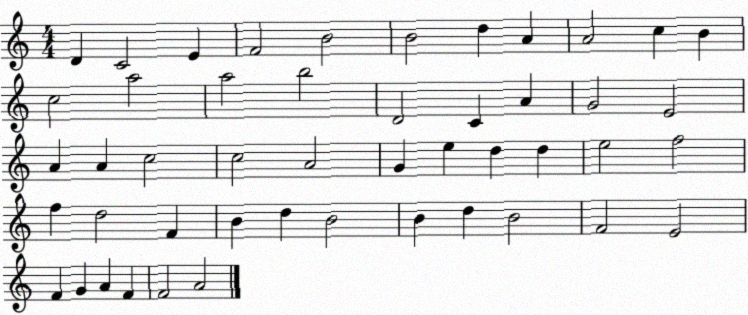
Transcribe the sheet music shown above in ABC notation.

X:1
T:
M:4/4
L:1/8
K:C
D2 C4 E2 | F4 B4 | B4 d2 A2 | A4 c2 B2 |
c4 a4 | a4 b4 | D4 C2 A2 | G4 E4 |
A2 A2 c4 | c4 A4 | G2 e2 d2 d2 | e4 f4 |
f2 d4 F2 | B2 d2 B4 | B2 d2 B4 | F4 E4 |
F2 G2 A2 F2 | F4 A4 |]